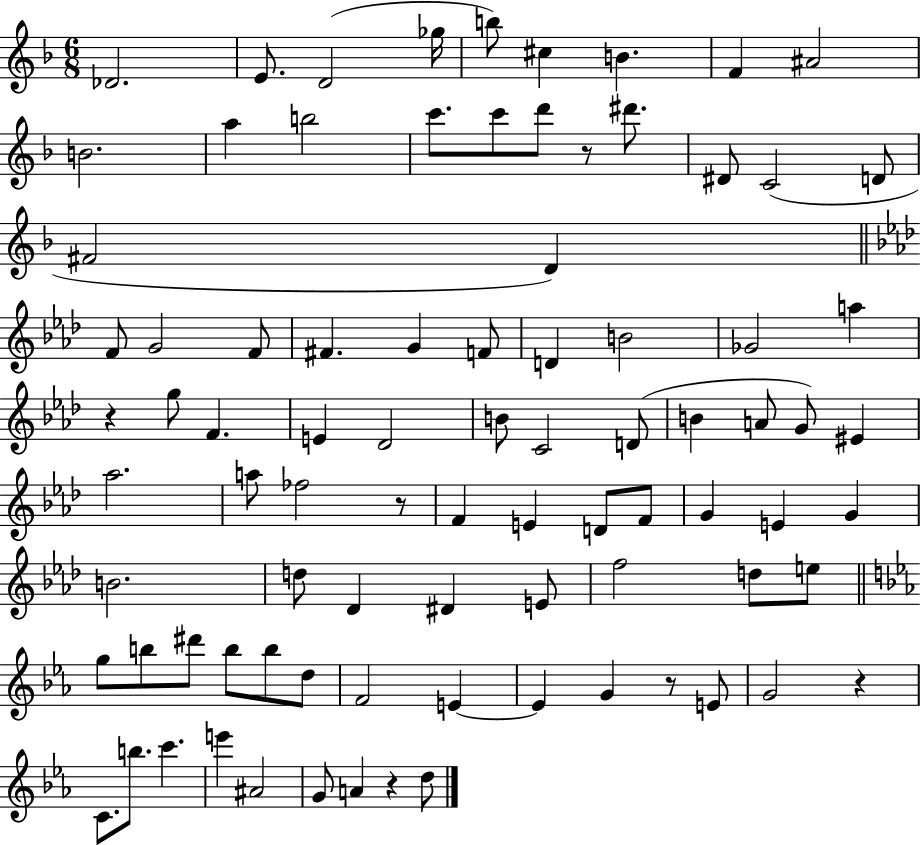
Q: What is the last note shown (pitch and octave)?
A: D5